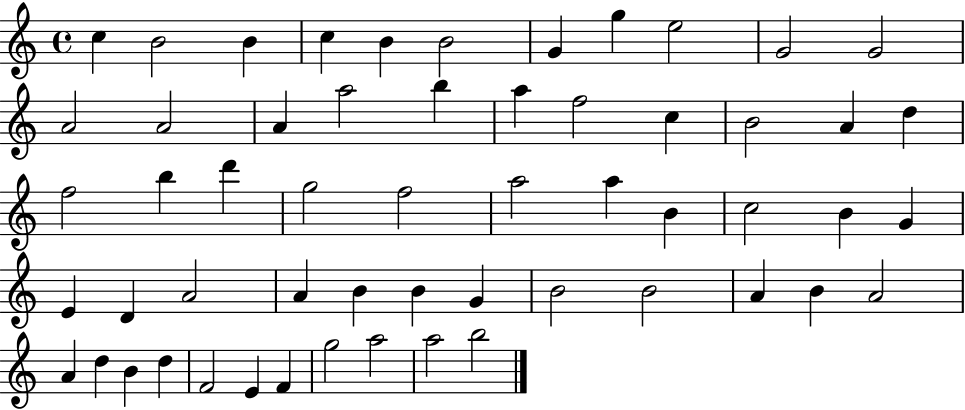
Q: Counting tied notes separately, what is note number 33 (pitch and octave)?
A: G4